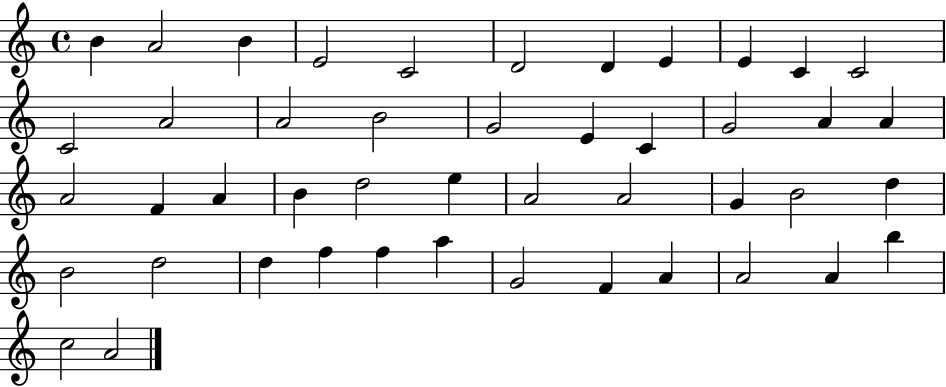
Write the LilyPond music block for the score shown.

{
  \clef treble
  \time 4/4
  \defaultTimeSignature
  \key c \major
  b'4 a'2 b'4 | e'2 c'2 | d'2 d'4 e'4 | e'4 c'4 c'2 | \break c'2 a'2 | a'2 b'2 | g'2 e'4 c'4 | g'2 a'4 a'4 | \break a'2 f'4 a'4 | b'4 d''2 e''4 | a'2 a'2 | g'4 b'2 d''4 | \break b'2 d''2 | d''4 f''4 f''4 a''4 | g'2 f'4 a'4 | a'2 a'4 b''4 | \break c''2 a'2 | \bar "|."
}